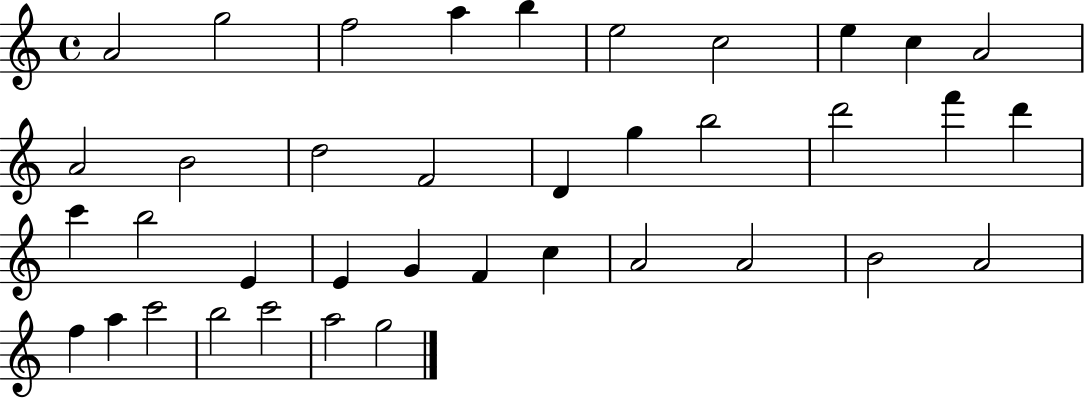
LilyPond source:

{
  \clef treble
  \time 4/4
  \defaultTimeSignature
  \key c \major
  a'2 g''2 | f''2 a''4 b''4 | e''2 c''2 | e''4 c''4 a'2 | \break a'2 b'2 | d''2 f'2 | d'4 g''4 b''2 | d'''2 f'''4 d'''4 | \break c'''4 b''2 e'4 | e'4 g'4 f'4 c''4 | a'2 a'2 | b'2 a'2 | \break f''4 a''4 c'''2 | b''2 c'''2 | a''2 g''2 | \bar "|."
}